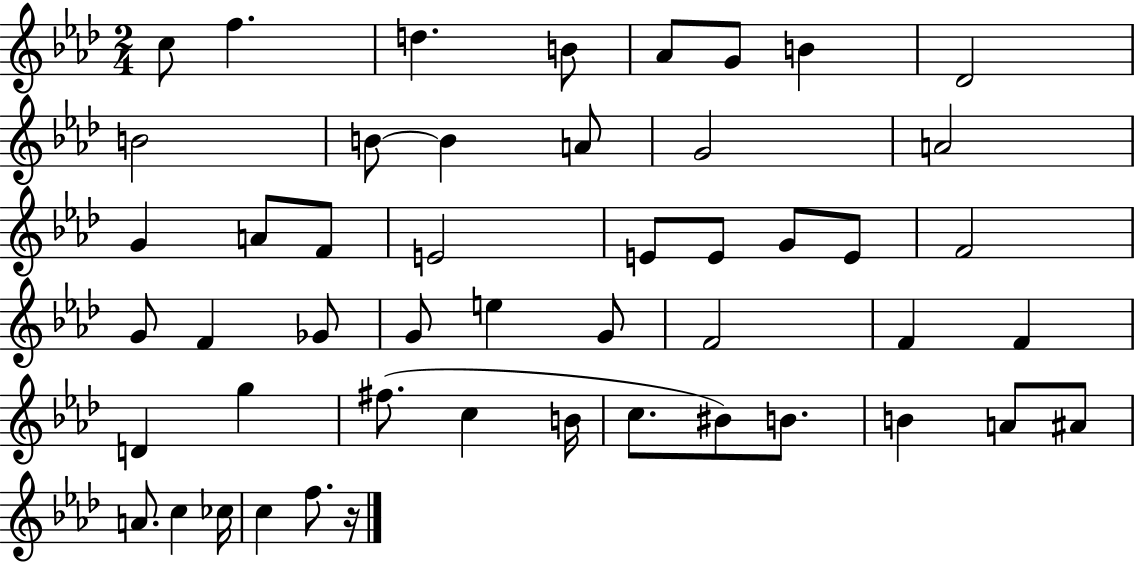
{
  \clef treble
  \numericTimeSignature
  \time 2/4
  \key aes \major
  c''8 f''4. | d''4. b'8 | aes'8 g'8 b'4 | des'2 | \break b'2 | b'8~ b'4 a'8 | g'2 | a'2 | \break g'4 a'8 f'8 | e'2 | e'8 e'8 g'8 e'8 | f'2 | \break g'8 f'4 ges'8 | g'8 e''4 g'8 | f'2 | f'4 f'4 | \break d'4 g''4 | fis''8.( c''4 b'16 | c''8. bis'8) b'8. | b'4 a'8 ais'8 | \break a'8. c''4 ces''16 | c''4 f''8. r16 | \bar "|."
}